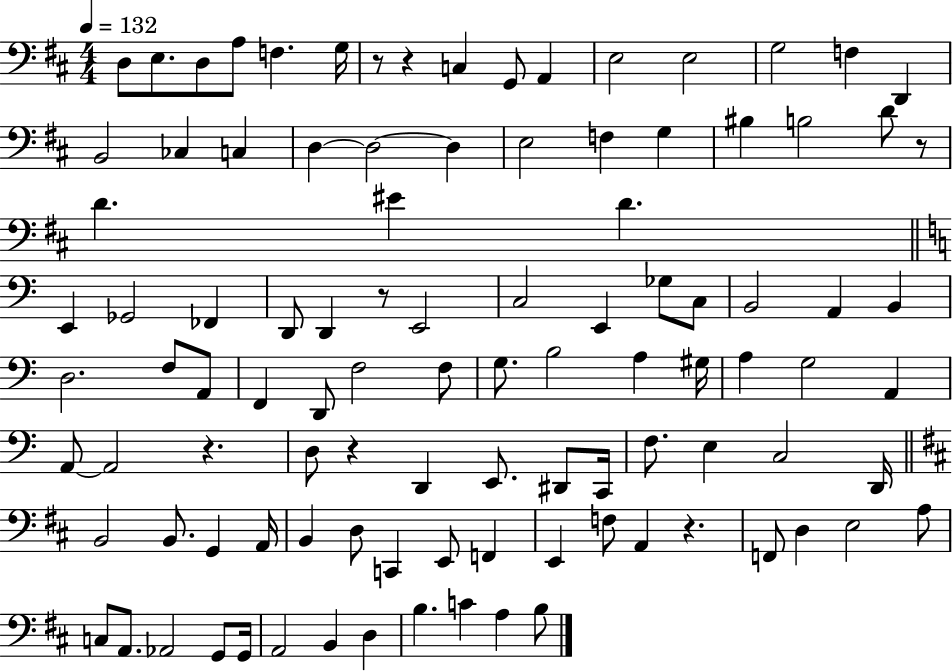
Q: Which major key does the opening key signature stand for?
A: D major